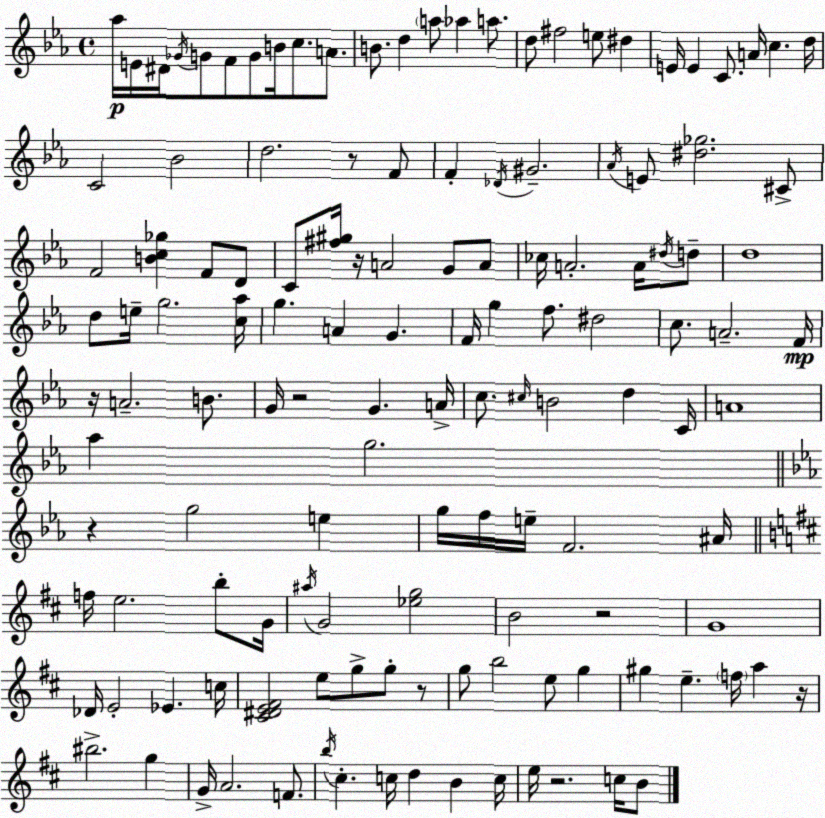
X:1
T:
M:C
L:1/8
K:Cm
!p!a/2 =E/2 ^D/2 {/_G/2} =G F =G =B/2 c3/2 =A3/2 | =B3/2 d2 =a _a2 =a3/2 | d ^f4 =e ^d2 | =E/2 =E2 C3/2 =A/2 c3 d/2 |
C4 B4 | d6 z F | .F2 {/_D/2} !tenuto!^G6 | {/A/2} =E [^d_g]6 !accent!^C |
F4 [=Bc_g]2 F D | C [^f^g]/2 z/2 =A4 =G =A | _c/2 .=A6 =A/2 {/^d/2} !tenuto!=d | d8 |
d !tenuto!=e/2 g6 [ca]/2 | g3 =A2 G3 | F/2 g2 f3/2 ^d4 | c3/2 !tenuto!=A6 !mp!F/2 |
z/2 !tenuto!=A6 =B3/2 | G/2 z4 G3 !accent!=A/2 | c3/2 {^c/2} =B4 d2 =C/2 | =A8 |
a2 g6 ||
K:Eb
z2 g4 =e2 | g/2 f/2 !tenuto!=e/2 F6 ^A/2 ||
K:D
=f/2 e6 .b G/2 | {/^a/2} G4 [_eg]4 | B4 z4 | G8 |
_D/2 .E4 _E3 =c/2 | [C^DEF]4 e !accent!g .g z | g b4 e g2 | ^g2 !tenuto!e3 =f/2 a2 z/2 |
!accent!^b6 g2 | !accent!G/2 A6 =F3/2 | {/b/2} .c3 =c/2 d2 B2 =c/2 | e/2 z6 =c/2 B |]